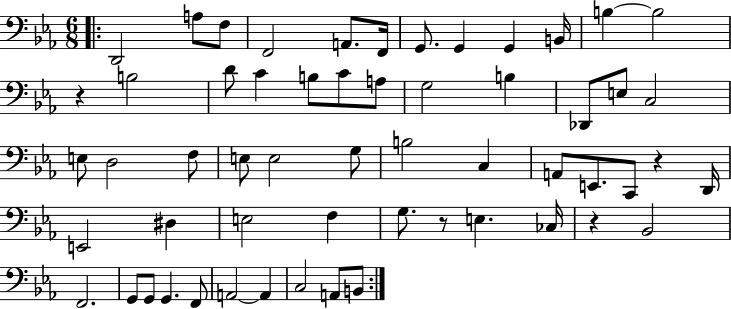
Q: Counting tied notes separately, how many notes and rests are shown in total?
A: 57